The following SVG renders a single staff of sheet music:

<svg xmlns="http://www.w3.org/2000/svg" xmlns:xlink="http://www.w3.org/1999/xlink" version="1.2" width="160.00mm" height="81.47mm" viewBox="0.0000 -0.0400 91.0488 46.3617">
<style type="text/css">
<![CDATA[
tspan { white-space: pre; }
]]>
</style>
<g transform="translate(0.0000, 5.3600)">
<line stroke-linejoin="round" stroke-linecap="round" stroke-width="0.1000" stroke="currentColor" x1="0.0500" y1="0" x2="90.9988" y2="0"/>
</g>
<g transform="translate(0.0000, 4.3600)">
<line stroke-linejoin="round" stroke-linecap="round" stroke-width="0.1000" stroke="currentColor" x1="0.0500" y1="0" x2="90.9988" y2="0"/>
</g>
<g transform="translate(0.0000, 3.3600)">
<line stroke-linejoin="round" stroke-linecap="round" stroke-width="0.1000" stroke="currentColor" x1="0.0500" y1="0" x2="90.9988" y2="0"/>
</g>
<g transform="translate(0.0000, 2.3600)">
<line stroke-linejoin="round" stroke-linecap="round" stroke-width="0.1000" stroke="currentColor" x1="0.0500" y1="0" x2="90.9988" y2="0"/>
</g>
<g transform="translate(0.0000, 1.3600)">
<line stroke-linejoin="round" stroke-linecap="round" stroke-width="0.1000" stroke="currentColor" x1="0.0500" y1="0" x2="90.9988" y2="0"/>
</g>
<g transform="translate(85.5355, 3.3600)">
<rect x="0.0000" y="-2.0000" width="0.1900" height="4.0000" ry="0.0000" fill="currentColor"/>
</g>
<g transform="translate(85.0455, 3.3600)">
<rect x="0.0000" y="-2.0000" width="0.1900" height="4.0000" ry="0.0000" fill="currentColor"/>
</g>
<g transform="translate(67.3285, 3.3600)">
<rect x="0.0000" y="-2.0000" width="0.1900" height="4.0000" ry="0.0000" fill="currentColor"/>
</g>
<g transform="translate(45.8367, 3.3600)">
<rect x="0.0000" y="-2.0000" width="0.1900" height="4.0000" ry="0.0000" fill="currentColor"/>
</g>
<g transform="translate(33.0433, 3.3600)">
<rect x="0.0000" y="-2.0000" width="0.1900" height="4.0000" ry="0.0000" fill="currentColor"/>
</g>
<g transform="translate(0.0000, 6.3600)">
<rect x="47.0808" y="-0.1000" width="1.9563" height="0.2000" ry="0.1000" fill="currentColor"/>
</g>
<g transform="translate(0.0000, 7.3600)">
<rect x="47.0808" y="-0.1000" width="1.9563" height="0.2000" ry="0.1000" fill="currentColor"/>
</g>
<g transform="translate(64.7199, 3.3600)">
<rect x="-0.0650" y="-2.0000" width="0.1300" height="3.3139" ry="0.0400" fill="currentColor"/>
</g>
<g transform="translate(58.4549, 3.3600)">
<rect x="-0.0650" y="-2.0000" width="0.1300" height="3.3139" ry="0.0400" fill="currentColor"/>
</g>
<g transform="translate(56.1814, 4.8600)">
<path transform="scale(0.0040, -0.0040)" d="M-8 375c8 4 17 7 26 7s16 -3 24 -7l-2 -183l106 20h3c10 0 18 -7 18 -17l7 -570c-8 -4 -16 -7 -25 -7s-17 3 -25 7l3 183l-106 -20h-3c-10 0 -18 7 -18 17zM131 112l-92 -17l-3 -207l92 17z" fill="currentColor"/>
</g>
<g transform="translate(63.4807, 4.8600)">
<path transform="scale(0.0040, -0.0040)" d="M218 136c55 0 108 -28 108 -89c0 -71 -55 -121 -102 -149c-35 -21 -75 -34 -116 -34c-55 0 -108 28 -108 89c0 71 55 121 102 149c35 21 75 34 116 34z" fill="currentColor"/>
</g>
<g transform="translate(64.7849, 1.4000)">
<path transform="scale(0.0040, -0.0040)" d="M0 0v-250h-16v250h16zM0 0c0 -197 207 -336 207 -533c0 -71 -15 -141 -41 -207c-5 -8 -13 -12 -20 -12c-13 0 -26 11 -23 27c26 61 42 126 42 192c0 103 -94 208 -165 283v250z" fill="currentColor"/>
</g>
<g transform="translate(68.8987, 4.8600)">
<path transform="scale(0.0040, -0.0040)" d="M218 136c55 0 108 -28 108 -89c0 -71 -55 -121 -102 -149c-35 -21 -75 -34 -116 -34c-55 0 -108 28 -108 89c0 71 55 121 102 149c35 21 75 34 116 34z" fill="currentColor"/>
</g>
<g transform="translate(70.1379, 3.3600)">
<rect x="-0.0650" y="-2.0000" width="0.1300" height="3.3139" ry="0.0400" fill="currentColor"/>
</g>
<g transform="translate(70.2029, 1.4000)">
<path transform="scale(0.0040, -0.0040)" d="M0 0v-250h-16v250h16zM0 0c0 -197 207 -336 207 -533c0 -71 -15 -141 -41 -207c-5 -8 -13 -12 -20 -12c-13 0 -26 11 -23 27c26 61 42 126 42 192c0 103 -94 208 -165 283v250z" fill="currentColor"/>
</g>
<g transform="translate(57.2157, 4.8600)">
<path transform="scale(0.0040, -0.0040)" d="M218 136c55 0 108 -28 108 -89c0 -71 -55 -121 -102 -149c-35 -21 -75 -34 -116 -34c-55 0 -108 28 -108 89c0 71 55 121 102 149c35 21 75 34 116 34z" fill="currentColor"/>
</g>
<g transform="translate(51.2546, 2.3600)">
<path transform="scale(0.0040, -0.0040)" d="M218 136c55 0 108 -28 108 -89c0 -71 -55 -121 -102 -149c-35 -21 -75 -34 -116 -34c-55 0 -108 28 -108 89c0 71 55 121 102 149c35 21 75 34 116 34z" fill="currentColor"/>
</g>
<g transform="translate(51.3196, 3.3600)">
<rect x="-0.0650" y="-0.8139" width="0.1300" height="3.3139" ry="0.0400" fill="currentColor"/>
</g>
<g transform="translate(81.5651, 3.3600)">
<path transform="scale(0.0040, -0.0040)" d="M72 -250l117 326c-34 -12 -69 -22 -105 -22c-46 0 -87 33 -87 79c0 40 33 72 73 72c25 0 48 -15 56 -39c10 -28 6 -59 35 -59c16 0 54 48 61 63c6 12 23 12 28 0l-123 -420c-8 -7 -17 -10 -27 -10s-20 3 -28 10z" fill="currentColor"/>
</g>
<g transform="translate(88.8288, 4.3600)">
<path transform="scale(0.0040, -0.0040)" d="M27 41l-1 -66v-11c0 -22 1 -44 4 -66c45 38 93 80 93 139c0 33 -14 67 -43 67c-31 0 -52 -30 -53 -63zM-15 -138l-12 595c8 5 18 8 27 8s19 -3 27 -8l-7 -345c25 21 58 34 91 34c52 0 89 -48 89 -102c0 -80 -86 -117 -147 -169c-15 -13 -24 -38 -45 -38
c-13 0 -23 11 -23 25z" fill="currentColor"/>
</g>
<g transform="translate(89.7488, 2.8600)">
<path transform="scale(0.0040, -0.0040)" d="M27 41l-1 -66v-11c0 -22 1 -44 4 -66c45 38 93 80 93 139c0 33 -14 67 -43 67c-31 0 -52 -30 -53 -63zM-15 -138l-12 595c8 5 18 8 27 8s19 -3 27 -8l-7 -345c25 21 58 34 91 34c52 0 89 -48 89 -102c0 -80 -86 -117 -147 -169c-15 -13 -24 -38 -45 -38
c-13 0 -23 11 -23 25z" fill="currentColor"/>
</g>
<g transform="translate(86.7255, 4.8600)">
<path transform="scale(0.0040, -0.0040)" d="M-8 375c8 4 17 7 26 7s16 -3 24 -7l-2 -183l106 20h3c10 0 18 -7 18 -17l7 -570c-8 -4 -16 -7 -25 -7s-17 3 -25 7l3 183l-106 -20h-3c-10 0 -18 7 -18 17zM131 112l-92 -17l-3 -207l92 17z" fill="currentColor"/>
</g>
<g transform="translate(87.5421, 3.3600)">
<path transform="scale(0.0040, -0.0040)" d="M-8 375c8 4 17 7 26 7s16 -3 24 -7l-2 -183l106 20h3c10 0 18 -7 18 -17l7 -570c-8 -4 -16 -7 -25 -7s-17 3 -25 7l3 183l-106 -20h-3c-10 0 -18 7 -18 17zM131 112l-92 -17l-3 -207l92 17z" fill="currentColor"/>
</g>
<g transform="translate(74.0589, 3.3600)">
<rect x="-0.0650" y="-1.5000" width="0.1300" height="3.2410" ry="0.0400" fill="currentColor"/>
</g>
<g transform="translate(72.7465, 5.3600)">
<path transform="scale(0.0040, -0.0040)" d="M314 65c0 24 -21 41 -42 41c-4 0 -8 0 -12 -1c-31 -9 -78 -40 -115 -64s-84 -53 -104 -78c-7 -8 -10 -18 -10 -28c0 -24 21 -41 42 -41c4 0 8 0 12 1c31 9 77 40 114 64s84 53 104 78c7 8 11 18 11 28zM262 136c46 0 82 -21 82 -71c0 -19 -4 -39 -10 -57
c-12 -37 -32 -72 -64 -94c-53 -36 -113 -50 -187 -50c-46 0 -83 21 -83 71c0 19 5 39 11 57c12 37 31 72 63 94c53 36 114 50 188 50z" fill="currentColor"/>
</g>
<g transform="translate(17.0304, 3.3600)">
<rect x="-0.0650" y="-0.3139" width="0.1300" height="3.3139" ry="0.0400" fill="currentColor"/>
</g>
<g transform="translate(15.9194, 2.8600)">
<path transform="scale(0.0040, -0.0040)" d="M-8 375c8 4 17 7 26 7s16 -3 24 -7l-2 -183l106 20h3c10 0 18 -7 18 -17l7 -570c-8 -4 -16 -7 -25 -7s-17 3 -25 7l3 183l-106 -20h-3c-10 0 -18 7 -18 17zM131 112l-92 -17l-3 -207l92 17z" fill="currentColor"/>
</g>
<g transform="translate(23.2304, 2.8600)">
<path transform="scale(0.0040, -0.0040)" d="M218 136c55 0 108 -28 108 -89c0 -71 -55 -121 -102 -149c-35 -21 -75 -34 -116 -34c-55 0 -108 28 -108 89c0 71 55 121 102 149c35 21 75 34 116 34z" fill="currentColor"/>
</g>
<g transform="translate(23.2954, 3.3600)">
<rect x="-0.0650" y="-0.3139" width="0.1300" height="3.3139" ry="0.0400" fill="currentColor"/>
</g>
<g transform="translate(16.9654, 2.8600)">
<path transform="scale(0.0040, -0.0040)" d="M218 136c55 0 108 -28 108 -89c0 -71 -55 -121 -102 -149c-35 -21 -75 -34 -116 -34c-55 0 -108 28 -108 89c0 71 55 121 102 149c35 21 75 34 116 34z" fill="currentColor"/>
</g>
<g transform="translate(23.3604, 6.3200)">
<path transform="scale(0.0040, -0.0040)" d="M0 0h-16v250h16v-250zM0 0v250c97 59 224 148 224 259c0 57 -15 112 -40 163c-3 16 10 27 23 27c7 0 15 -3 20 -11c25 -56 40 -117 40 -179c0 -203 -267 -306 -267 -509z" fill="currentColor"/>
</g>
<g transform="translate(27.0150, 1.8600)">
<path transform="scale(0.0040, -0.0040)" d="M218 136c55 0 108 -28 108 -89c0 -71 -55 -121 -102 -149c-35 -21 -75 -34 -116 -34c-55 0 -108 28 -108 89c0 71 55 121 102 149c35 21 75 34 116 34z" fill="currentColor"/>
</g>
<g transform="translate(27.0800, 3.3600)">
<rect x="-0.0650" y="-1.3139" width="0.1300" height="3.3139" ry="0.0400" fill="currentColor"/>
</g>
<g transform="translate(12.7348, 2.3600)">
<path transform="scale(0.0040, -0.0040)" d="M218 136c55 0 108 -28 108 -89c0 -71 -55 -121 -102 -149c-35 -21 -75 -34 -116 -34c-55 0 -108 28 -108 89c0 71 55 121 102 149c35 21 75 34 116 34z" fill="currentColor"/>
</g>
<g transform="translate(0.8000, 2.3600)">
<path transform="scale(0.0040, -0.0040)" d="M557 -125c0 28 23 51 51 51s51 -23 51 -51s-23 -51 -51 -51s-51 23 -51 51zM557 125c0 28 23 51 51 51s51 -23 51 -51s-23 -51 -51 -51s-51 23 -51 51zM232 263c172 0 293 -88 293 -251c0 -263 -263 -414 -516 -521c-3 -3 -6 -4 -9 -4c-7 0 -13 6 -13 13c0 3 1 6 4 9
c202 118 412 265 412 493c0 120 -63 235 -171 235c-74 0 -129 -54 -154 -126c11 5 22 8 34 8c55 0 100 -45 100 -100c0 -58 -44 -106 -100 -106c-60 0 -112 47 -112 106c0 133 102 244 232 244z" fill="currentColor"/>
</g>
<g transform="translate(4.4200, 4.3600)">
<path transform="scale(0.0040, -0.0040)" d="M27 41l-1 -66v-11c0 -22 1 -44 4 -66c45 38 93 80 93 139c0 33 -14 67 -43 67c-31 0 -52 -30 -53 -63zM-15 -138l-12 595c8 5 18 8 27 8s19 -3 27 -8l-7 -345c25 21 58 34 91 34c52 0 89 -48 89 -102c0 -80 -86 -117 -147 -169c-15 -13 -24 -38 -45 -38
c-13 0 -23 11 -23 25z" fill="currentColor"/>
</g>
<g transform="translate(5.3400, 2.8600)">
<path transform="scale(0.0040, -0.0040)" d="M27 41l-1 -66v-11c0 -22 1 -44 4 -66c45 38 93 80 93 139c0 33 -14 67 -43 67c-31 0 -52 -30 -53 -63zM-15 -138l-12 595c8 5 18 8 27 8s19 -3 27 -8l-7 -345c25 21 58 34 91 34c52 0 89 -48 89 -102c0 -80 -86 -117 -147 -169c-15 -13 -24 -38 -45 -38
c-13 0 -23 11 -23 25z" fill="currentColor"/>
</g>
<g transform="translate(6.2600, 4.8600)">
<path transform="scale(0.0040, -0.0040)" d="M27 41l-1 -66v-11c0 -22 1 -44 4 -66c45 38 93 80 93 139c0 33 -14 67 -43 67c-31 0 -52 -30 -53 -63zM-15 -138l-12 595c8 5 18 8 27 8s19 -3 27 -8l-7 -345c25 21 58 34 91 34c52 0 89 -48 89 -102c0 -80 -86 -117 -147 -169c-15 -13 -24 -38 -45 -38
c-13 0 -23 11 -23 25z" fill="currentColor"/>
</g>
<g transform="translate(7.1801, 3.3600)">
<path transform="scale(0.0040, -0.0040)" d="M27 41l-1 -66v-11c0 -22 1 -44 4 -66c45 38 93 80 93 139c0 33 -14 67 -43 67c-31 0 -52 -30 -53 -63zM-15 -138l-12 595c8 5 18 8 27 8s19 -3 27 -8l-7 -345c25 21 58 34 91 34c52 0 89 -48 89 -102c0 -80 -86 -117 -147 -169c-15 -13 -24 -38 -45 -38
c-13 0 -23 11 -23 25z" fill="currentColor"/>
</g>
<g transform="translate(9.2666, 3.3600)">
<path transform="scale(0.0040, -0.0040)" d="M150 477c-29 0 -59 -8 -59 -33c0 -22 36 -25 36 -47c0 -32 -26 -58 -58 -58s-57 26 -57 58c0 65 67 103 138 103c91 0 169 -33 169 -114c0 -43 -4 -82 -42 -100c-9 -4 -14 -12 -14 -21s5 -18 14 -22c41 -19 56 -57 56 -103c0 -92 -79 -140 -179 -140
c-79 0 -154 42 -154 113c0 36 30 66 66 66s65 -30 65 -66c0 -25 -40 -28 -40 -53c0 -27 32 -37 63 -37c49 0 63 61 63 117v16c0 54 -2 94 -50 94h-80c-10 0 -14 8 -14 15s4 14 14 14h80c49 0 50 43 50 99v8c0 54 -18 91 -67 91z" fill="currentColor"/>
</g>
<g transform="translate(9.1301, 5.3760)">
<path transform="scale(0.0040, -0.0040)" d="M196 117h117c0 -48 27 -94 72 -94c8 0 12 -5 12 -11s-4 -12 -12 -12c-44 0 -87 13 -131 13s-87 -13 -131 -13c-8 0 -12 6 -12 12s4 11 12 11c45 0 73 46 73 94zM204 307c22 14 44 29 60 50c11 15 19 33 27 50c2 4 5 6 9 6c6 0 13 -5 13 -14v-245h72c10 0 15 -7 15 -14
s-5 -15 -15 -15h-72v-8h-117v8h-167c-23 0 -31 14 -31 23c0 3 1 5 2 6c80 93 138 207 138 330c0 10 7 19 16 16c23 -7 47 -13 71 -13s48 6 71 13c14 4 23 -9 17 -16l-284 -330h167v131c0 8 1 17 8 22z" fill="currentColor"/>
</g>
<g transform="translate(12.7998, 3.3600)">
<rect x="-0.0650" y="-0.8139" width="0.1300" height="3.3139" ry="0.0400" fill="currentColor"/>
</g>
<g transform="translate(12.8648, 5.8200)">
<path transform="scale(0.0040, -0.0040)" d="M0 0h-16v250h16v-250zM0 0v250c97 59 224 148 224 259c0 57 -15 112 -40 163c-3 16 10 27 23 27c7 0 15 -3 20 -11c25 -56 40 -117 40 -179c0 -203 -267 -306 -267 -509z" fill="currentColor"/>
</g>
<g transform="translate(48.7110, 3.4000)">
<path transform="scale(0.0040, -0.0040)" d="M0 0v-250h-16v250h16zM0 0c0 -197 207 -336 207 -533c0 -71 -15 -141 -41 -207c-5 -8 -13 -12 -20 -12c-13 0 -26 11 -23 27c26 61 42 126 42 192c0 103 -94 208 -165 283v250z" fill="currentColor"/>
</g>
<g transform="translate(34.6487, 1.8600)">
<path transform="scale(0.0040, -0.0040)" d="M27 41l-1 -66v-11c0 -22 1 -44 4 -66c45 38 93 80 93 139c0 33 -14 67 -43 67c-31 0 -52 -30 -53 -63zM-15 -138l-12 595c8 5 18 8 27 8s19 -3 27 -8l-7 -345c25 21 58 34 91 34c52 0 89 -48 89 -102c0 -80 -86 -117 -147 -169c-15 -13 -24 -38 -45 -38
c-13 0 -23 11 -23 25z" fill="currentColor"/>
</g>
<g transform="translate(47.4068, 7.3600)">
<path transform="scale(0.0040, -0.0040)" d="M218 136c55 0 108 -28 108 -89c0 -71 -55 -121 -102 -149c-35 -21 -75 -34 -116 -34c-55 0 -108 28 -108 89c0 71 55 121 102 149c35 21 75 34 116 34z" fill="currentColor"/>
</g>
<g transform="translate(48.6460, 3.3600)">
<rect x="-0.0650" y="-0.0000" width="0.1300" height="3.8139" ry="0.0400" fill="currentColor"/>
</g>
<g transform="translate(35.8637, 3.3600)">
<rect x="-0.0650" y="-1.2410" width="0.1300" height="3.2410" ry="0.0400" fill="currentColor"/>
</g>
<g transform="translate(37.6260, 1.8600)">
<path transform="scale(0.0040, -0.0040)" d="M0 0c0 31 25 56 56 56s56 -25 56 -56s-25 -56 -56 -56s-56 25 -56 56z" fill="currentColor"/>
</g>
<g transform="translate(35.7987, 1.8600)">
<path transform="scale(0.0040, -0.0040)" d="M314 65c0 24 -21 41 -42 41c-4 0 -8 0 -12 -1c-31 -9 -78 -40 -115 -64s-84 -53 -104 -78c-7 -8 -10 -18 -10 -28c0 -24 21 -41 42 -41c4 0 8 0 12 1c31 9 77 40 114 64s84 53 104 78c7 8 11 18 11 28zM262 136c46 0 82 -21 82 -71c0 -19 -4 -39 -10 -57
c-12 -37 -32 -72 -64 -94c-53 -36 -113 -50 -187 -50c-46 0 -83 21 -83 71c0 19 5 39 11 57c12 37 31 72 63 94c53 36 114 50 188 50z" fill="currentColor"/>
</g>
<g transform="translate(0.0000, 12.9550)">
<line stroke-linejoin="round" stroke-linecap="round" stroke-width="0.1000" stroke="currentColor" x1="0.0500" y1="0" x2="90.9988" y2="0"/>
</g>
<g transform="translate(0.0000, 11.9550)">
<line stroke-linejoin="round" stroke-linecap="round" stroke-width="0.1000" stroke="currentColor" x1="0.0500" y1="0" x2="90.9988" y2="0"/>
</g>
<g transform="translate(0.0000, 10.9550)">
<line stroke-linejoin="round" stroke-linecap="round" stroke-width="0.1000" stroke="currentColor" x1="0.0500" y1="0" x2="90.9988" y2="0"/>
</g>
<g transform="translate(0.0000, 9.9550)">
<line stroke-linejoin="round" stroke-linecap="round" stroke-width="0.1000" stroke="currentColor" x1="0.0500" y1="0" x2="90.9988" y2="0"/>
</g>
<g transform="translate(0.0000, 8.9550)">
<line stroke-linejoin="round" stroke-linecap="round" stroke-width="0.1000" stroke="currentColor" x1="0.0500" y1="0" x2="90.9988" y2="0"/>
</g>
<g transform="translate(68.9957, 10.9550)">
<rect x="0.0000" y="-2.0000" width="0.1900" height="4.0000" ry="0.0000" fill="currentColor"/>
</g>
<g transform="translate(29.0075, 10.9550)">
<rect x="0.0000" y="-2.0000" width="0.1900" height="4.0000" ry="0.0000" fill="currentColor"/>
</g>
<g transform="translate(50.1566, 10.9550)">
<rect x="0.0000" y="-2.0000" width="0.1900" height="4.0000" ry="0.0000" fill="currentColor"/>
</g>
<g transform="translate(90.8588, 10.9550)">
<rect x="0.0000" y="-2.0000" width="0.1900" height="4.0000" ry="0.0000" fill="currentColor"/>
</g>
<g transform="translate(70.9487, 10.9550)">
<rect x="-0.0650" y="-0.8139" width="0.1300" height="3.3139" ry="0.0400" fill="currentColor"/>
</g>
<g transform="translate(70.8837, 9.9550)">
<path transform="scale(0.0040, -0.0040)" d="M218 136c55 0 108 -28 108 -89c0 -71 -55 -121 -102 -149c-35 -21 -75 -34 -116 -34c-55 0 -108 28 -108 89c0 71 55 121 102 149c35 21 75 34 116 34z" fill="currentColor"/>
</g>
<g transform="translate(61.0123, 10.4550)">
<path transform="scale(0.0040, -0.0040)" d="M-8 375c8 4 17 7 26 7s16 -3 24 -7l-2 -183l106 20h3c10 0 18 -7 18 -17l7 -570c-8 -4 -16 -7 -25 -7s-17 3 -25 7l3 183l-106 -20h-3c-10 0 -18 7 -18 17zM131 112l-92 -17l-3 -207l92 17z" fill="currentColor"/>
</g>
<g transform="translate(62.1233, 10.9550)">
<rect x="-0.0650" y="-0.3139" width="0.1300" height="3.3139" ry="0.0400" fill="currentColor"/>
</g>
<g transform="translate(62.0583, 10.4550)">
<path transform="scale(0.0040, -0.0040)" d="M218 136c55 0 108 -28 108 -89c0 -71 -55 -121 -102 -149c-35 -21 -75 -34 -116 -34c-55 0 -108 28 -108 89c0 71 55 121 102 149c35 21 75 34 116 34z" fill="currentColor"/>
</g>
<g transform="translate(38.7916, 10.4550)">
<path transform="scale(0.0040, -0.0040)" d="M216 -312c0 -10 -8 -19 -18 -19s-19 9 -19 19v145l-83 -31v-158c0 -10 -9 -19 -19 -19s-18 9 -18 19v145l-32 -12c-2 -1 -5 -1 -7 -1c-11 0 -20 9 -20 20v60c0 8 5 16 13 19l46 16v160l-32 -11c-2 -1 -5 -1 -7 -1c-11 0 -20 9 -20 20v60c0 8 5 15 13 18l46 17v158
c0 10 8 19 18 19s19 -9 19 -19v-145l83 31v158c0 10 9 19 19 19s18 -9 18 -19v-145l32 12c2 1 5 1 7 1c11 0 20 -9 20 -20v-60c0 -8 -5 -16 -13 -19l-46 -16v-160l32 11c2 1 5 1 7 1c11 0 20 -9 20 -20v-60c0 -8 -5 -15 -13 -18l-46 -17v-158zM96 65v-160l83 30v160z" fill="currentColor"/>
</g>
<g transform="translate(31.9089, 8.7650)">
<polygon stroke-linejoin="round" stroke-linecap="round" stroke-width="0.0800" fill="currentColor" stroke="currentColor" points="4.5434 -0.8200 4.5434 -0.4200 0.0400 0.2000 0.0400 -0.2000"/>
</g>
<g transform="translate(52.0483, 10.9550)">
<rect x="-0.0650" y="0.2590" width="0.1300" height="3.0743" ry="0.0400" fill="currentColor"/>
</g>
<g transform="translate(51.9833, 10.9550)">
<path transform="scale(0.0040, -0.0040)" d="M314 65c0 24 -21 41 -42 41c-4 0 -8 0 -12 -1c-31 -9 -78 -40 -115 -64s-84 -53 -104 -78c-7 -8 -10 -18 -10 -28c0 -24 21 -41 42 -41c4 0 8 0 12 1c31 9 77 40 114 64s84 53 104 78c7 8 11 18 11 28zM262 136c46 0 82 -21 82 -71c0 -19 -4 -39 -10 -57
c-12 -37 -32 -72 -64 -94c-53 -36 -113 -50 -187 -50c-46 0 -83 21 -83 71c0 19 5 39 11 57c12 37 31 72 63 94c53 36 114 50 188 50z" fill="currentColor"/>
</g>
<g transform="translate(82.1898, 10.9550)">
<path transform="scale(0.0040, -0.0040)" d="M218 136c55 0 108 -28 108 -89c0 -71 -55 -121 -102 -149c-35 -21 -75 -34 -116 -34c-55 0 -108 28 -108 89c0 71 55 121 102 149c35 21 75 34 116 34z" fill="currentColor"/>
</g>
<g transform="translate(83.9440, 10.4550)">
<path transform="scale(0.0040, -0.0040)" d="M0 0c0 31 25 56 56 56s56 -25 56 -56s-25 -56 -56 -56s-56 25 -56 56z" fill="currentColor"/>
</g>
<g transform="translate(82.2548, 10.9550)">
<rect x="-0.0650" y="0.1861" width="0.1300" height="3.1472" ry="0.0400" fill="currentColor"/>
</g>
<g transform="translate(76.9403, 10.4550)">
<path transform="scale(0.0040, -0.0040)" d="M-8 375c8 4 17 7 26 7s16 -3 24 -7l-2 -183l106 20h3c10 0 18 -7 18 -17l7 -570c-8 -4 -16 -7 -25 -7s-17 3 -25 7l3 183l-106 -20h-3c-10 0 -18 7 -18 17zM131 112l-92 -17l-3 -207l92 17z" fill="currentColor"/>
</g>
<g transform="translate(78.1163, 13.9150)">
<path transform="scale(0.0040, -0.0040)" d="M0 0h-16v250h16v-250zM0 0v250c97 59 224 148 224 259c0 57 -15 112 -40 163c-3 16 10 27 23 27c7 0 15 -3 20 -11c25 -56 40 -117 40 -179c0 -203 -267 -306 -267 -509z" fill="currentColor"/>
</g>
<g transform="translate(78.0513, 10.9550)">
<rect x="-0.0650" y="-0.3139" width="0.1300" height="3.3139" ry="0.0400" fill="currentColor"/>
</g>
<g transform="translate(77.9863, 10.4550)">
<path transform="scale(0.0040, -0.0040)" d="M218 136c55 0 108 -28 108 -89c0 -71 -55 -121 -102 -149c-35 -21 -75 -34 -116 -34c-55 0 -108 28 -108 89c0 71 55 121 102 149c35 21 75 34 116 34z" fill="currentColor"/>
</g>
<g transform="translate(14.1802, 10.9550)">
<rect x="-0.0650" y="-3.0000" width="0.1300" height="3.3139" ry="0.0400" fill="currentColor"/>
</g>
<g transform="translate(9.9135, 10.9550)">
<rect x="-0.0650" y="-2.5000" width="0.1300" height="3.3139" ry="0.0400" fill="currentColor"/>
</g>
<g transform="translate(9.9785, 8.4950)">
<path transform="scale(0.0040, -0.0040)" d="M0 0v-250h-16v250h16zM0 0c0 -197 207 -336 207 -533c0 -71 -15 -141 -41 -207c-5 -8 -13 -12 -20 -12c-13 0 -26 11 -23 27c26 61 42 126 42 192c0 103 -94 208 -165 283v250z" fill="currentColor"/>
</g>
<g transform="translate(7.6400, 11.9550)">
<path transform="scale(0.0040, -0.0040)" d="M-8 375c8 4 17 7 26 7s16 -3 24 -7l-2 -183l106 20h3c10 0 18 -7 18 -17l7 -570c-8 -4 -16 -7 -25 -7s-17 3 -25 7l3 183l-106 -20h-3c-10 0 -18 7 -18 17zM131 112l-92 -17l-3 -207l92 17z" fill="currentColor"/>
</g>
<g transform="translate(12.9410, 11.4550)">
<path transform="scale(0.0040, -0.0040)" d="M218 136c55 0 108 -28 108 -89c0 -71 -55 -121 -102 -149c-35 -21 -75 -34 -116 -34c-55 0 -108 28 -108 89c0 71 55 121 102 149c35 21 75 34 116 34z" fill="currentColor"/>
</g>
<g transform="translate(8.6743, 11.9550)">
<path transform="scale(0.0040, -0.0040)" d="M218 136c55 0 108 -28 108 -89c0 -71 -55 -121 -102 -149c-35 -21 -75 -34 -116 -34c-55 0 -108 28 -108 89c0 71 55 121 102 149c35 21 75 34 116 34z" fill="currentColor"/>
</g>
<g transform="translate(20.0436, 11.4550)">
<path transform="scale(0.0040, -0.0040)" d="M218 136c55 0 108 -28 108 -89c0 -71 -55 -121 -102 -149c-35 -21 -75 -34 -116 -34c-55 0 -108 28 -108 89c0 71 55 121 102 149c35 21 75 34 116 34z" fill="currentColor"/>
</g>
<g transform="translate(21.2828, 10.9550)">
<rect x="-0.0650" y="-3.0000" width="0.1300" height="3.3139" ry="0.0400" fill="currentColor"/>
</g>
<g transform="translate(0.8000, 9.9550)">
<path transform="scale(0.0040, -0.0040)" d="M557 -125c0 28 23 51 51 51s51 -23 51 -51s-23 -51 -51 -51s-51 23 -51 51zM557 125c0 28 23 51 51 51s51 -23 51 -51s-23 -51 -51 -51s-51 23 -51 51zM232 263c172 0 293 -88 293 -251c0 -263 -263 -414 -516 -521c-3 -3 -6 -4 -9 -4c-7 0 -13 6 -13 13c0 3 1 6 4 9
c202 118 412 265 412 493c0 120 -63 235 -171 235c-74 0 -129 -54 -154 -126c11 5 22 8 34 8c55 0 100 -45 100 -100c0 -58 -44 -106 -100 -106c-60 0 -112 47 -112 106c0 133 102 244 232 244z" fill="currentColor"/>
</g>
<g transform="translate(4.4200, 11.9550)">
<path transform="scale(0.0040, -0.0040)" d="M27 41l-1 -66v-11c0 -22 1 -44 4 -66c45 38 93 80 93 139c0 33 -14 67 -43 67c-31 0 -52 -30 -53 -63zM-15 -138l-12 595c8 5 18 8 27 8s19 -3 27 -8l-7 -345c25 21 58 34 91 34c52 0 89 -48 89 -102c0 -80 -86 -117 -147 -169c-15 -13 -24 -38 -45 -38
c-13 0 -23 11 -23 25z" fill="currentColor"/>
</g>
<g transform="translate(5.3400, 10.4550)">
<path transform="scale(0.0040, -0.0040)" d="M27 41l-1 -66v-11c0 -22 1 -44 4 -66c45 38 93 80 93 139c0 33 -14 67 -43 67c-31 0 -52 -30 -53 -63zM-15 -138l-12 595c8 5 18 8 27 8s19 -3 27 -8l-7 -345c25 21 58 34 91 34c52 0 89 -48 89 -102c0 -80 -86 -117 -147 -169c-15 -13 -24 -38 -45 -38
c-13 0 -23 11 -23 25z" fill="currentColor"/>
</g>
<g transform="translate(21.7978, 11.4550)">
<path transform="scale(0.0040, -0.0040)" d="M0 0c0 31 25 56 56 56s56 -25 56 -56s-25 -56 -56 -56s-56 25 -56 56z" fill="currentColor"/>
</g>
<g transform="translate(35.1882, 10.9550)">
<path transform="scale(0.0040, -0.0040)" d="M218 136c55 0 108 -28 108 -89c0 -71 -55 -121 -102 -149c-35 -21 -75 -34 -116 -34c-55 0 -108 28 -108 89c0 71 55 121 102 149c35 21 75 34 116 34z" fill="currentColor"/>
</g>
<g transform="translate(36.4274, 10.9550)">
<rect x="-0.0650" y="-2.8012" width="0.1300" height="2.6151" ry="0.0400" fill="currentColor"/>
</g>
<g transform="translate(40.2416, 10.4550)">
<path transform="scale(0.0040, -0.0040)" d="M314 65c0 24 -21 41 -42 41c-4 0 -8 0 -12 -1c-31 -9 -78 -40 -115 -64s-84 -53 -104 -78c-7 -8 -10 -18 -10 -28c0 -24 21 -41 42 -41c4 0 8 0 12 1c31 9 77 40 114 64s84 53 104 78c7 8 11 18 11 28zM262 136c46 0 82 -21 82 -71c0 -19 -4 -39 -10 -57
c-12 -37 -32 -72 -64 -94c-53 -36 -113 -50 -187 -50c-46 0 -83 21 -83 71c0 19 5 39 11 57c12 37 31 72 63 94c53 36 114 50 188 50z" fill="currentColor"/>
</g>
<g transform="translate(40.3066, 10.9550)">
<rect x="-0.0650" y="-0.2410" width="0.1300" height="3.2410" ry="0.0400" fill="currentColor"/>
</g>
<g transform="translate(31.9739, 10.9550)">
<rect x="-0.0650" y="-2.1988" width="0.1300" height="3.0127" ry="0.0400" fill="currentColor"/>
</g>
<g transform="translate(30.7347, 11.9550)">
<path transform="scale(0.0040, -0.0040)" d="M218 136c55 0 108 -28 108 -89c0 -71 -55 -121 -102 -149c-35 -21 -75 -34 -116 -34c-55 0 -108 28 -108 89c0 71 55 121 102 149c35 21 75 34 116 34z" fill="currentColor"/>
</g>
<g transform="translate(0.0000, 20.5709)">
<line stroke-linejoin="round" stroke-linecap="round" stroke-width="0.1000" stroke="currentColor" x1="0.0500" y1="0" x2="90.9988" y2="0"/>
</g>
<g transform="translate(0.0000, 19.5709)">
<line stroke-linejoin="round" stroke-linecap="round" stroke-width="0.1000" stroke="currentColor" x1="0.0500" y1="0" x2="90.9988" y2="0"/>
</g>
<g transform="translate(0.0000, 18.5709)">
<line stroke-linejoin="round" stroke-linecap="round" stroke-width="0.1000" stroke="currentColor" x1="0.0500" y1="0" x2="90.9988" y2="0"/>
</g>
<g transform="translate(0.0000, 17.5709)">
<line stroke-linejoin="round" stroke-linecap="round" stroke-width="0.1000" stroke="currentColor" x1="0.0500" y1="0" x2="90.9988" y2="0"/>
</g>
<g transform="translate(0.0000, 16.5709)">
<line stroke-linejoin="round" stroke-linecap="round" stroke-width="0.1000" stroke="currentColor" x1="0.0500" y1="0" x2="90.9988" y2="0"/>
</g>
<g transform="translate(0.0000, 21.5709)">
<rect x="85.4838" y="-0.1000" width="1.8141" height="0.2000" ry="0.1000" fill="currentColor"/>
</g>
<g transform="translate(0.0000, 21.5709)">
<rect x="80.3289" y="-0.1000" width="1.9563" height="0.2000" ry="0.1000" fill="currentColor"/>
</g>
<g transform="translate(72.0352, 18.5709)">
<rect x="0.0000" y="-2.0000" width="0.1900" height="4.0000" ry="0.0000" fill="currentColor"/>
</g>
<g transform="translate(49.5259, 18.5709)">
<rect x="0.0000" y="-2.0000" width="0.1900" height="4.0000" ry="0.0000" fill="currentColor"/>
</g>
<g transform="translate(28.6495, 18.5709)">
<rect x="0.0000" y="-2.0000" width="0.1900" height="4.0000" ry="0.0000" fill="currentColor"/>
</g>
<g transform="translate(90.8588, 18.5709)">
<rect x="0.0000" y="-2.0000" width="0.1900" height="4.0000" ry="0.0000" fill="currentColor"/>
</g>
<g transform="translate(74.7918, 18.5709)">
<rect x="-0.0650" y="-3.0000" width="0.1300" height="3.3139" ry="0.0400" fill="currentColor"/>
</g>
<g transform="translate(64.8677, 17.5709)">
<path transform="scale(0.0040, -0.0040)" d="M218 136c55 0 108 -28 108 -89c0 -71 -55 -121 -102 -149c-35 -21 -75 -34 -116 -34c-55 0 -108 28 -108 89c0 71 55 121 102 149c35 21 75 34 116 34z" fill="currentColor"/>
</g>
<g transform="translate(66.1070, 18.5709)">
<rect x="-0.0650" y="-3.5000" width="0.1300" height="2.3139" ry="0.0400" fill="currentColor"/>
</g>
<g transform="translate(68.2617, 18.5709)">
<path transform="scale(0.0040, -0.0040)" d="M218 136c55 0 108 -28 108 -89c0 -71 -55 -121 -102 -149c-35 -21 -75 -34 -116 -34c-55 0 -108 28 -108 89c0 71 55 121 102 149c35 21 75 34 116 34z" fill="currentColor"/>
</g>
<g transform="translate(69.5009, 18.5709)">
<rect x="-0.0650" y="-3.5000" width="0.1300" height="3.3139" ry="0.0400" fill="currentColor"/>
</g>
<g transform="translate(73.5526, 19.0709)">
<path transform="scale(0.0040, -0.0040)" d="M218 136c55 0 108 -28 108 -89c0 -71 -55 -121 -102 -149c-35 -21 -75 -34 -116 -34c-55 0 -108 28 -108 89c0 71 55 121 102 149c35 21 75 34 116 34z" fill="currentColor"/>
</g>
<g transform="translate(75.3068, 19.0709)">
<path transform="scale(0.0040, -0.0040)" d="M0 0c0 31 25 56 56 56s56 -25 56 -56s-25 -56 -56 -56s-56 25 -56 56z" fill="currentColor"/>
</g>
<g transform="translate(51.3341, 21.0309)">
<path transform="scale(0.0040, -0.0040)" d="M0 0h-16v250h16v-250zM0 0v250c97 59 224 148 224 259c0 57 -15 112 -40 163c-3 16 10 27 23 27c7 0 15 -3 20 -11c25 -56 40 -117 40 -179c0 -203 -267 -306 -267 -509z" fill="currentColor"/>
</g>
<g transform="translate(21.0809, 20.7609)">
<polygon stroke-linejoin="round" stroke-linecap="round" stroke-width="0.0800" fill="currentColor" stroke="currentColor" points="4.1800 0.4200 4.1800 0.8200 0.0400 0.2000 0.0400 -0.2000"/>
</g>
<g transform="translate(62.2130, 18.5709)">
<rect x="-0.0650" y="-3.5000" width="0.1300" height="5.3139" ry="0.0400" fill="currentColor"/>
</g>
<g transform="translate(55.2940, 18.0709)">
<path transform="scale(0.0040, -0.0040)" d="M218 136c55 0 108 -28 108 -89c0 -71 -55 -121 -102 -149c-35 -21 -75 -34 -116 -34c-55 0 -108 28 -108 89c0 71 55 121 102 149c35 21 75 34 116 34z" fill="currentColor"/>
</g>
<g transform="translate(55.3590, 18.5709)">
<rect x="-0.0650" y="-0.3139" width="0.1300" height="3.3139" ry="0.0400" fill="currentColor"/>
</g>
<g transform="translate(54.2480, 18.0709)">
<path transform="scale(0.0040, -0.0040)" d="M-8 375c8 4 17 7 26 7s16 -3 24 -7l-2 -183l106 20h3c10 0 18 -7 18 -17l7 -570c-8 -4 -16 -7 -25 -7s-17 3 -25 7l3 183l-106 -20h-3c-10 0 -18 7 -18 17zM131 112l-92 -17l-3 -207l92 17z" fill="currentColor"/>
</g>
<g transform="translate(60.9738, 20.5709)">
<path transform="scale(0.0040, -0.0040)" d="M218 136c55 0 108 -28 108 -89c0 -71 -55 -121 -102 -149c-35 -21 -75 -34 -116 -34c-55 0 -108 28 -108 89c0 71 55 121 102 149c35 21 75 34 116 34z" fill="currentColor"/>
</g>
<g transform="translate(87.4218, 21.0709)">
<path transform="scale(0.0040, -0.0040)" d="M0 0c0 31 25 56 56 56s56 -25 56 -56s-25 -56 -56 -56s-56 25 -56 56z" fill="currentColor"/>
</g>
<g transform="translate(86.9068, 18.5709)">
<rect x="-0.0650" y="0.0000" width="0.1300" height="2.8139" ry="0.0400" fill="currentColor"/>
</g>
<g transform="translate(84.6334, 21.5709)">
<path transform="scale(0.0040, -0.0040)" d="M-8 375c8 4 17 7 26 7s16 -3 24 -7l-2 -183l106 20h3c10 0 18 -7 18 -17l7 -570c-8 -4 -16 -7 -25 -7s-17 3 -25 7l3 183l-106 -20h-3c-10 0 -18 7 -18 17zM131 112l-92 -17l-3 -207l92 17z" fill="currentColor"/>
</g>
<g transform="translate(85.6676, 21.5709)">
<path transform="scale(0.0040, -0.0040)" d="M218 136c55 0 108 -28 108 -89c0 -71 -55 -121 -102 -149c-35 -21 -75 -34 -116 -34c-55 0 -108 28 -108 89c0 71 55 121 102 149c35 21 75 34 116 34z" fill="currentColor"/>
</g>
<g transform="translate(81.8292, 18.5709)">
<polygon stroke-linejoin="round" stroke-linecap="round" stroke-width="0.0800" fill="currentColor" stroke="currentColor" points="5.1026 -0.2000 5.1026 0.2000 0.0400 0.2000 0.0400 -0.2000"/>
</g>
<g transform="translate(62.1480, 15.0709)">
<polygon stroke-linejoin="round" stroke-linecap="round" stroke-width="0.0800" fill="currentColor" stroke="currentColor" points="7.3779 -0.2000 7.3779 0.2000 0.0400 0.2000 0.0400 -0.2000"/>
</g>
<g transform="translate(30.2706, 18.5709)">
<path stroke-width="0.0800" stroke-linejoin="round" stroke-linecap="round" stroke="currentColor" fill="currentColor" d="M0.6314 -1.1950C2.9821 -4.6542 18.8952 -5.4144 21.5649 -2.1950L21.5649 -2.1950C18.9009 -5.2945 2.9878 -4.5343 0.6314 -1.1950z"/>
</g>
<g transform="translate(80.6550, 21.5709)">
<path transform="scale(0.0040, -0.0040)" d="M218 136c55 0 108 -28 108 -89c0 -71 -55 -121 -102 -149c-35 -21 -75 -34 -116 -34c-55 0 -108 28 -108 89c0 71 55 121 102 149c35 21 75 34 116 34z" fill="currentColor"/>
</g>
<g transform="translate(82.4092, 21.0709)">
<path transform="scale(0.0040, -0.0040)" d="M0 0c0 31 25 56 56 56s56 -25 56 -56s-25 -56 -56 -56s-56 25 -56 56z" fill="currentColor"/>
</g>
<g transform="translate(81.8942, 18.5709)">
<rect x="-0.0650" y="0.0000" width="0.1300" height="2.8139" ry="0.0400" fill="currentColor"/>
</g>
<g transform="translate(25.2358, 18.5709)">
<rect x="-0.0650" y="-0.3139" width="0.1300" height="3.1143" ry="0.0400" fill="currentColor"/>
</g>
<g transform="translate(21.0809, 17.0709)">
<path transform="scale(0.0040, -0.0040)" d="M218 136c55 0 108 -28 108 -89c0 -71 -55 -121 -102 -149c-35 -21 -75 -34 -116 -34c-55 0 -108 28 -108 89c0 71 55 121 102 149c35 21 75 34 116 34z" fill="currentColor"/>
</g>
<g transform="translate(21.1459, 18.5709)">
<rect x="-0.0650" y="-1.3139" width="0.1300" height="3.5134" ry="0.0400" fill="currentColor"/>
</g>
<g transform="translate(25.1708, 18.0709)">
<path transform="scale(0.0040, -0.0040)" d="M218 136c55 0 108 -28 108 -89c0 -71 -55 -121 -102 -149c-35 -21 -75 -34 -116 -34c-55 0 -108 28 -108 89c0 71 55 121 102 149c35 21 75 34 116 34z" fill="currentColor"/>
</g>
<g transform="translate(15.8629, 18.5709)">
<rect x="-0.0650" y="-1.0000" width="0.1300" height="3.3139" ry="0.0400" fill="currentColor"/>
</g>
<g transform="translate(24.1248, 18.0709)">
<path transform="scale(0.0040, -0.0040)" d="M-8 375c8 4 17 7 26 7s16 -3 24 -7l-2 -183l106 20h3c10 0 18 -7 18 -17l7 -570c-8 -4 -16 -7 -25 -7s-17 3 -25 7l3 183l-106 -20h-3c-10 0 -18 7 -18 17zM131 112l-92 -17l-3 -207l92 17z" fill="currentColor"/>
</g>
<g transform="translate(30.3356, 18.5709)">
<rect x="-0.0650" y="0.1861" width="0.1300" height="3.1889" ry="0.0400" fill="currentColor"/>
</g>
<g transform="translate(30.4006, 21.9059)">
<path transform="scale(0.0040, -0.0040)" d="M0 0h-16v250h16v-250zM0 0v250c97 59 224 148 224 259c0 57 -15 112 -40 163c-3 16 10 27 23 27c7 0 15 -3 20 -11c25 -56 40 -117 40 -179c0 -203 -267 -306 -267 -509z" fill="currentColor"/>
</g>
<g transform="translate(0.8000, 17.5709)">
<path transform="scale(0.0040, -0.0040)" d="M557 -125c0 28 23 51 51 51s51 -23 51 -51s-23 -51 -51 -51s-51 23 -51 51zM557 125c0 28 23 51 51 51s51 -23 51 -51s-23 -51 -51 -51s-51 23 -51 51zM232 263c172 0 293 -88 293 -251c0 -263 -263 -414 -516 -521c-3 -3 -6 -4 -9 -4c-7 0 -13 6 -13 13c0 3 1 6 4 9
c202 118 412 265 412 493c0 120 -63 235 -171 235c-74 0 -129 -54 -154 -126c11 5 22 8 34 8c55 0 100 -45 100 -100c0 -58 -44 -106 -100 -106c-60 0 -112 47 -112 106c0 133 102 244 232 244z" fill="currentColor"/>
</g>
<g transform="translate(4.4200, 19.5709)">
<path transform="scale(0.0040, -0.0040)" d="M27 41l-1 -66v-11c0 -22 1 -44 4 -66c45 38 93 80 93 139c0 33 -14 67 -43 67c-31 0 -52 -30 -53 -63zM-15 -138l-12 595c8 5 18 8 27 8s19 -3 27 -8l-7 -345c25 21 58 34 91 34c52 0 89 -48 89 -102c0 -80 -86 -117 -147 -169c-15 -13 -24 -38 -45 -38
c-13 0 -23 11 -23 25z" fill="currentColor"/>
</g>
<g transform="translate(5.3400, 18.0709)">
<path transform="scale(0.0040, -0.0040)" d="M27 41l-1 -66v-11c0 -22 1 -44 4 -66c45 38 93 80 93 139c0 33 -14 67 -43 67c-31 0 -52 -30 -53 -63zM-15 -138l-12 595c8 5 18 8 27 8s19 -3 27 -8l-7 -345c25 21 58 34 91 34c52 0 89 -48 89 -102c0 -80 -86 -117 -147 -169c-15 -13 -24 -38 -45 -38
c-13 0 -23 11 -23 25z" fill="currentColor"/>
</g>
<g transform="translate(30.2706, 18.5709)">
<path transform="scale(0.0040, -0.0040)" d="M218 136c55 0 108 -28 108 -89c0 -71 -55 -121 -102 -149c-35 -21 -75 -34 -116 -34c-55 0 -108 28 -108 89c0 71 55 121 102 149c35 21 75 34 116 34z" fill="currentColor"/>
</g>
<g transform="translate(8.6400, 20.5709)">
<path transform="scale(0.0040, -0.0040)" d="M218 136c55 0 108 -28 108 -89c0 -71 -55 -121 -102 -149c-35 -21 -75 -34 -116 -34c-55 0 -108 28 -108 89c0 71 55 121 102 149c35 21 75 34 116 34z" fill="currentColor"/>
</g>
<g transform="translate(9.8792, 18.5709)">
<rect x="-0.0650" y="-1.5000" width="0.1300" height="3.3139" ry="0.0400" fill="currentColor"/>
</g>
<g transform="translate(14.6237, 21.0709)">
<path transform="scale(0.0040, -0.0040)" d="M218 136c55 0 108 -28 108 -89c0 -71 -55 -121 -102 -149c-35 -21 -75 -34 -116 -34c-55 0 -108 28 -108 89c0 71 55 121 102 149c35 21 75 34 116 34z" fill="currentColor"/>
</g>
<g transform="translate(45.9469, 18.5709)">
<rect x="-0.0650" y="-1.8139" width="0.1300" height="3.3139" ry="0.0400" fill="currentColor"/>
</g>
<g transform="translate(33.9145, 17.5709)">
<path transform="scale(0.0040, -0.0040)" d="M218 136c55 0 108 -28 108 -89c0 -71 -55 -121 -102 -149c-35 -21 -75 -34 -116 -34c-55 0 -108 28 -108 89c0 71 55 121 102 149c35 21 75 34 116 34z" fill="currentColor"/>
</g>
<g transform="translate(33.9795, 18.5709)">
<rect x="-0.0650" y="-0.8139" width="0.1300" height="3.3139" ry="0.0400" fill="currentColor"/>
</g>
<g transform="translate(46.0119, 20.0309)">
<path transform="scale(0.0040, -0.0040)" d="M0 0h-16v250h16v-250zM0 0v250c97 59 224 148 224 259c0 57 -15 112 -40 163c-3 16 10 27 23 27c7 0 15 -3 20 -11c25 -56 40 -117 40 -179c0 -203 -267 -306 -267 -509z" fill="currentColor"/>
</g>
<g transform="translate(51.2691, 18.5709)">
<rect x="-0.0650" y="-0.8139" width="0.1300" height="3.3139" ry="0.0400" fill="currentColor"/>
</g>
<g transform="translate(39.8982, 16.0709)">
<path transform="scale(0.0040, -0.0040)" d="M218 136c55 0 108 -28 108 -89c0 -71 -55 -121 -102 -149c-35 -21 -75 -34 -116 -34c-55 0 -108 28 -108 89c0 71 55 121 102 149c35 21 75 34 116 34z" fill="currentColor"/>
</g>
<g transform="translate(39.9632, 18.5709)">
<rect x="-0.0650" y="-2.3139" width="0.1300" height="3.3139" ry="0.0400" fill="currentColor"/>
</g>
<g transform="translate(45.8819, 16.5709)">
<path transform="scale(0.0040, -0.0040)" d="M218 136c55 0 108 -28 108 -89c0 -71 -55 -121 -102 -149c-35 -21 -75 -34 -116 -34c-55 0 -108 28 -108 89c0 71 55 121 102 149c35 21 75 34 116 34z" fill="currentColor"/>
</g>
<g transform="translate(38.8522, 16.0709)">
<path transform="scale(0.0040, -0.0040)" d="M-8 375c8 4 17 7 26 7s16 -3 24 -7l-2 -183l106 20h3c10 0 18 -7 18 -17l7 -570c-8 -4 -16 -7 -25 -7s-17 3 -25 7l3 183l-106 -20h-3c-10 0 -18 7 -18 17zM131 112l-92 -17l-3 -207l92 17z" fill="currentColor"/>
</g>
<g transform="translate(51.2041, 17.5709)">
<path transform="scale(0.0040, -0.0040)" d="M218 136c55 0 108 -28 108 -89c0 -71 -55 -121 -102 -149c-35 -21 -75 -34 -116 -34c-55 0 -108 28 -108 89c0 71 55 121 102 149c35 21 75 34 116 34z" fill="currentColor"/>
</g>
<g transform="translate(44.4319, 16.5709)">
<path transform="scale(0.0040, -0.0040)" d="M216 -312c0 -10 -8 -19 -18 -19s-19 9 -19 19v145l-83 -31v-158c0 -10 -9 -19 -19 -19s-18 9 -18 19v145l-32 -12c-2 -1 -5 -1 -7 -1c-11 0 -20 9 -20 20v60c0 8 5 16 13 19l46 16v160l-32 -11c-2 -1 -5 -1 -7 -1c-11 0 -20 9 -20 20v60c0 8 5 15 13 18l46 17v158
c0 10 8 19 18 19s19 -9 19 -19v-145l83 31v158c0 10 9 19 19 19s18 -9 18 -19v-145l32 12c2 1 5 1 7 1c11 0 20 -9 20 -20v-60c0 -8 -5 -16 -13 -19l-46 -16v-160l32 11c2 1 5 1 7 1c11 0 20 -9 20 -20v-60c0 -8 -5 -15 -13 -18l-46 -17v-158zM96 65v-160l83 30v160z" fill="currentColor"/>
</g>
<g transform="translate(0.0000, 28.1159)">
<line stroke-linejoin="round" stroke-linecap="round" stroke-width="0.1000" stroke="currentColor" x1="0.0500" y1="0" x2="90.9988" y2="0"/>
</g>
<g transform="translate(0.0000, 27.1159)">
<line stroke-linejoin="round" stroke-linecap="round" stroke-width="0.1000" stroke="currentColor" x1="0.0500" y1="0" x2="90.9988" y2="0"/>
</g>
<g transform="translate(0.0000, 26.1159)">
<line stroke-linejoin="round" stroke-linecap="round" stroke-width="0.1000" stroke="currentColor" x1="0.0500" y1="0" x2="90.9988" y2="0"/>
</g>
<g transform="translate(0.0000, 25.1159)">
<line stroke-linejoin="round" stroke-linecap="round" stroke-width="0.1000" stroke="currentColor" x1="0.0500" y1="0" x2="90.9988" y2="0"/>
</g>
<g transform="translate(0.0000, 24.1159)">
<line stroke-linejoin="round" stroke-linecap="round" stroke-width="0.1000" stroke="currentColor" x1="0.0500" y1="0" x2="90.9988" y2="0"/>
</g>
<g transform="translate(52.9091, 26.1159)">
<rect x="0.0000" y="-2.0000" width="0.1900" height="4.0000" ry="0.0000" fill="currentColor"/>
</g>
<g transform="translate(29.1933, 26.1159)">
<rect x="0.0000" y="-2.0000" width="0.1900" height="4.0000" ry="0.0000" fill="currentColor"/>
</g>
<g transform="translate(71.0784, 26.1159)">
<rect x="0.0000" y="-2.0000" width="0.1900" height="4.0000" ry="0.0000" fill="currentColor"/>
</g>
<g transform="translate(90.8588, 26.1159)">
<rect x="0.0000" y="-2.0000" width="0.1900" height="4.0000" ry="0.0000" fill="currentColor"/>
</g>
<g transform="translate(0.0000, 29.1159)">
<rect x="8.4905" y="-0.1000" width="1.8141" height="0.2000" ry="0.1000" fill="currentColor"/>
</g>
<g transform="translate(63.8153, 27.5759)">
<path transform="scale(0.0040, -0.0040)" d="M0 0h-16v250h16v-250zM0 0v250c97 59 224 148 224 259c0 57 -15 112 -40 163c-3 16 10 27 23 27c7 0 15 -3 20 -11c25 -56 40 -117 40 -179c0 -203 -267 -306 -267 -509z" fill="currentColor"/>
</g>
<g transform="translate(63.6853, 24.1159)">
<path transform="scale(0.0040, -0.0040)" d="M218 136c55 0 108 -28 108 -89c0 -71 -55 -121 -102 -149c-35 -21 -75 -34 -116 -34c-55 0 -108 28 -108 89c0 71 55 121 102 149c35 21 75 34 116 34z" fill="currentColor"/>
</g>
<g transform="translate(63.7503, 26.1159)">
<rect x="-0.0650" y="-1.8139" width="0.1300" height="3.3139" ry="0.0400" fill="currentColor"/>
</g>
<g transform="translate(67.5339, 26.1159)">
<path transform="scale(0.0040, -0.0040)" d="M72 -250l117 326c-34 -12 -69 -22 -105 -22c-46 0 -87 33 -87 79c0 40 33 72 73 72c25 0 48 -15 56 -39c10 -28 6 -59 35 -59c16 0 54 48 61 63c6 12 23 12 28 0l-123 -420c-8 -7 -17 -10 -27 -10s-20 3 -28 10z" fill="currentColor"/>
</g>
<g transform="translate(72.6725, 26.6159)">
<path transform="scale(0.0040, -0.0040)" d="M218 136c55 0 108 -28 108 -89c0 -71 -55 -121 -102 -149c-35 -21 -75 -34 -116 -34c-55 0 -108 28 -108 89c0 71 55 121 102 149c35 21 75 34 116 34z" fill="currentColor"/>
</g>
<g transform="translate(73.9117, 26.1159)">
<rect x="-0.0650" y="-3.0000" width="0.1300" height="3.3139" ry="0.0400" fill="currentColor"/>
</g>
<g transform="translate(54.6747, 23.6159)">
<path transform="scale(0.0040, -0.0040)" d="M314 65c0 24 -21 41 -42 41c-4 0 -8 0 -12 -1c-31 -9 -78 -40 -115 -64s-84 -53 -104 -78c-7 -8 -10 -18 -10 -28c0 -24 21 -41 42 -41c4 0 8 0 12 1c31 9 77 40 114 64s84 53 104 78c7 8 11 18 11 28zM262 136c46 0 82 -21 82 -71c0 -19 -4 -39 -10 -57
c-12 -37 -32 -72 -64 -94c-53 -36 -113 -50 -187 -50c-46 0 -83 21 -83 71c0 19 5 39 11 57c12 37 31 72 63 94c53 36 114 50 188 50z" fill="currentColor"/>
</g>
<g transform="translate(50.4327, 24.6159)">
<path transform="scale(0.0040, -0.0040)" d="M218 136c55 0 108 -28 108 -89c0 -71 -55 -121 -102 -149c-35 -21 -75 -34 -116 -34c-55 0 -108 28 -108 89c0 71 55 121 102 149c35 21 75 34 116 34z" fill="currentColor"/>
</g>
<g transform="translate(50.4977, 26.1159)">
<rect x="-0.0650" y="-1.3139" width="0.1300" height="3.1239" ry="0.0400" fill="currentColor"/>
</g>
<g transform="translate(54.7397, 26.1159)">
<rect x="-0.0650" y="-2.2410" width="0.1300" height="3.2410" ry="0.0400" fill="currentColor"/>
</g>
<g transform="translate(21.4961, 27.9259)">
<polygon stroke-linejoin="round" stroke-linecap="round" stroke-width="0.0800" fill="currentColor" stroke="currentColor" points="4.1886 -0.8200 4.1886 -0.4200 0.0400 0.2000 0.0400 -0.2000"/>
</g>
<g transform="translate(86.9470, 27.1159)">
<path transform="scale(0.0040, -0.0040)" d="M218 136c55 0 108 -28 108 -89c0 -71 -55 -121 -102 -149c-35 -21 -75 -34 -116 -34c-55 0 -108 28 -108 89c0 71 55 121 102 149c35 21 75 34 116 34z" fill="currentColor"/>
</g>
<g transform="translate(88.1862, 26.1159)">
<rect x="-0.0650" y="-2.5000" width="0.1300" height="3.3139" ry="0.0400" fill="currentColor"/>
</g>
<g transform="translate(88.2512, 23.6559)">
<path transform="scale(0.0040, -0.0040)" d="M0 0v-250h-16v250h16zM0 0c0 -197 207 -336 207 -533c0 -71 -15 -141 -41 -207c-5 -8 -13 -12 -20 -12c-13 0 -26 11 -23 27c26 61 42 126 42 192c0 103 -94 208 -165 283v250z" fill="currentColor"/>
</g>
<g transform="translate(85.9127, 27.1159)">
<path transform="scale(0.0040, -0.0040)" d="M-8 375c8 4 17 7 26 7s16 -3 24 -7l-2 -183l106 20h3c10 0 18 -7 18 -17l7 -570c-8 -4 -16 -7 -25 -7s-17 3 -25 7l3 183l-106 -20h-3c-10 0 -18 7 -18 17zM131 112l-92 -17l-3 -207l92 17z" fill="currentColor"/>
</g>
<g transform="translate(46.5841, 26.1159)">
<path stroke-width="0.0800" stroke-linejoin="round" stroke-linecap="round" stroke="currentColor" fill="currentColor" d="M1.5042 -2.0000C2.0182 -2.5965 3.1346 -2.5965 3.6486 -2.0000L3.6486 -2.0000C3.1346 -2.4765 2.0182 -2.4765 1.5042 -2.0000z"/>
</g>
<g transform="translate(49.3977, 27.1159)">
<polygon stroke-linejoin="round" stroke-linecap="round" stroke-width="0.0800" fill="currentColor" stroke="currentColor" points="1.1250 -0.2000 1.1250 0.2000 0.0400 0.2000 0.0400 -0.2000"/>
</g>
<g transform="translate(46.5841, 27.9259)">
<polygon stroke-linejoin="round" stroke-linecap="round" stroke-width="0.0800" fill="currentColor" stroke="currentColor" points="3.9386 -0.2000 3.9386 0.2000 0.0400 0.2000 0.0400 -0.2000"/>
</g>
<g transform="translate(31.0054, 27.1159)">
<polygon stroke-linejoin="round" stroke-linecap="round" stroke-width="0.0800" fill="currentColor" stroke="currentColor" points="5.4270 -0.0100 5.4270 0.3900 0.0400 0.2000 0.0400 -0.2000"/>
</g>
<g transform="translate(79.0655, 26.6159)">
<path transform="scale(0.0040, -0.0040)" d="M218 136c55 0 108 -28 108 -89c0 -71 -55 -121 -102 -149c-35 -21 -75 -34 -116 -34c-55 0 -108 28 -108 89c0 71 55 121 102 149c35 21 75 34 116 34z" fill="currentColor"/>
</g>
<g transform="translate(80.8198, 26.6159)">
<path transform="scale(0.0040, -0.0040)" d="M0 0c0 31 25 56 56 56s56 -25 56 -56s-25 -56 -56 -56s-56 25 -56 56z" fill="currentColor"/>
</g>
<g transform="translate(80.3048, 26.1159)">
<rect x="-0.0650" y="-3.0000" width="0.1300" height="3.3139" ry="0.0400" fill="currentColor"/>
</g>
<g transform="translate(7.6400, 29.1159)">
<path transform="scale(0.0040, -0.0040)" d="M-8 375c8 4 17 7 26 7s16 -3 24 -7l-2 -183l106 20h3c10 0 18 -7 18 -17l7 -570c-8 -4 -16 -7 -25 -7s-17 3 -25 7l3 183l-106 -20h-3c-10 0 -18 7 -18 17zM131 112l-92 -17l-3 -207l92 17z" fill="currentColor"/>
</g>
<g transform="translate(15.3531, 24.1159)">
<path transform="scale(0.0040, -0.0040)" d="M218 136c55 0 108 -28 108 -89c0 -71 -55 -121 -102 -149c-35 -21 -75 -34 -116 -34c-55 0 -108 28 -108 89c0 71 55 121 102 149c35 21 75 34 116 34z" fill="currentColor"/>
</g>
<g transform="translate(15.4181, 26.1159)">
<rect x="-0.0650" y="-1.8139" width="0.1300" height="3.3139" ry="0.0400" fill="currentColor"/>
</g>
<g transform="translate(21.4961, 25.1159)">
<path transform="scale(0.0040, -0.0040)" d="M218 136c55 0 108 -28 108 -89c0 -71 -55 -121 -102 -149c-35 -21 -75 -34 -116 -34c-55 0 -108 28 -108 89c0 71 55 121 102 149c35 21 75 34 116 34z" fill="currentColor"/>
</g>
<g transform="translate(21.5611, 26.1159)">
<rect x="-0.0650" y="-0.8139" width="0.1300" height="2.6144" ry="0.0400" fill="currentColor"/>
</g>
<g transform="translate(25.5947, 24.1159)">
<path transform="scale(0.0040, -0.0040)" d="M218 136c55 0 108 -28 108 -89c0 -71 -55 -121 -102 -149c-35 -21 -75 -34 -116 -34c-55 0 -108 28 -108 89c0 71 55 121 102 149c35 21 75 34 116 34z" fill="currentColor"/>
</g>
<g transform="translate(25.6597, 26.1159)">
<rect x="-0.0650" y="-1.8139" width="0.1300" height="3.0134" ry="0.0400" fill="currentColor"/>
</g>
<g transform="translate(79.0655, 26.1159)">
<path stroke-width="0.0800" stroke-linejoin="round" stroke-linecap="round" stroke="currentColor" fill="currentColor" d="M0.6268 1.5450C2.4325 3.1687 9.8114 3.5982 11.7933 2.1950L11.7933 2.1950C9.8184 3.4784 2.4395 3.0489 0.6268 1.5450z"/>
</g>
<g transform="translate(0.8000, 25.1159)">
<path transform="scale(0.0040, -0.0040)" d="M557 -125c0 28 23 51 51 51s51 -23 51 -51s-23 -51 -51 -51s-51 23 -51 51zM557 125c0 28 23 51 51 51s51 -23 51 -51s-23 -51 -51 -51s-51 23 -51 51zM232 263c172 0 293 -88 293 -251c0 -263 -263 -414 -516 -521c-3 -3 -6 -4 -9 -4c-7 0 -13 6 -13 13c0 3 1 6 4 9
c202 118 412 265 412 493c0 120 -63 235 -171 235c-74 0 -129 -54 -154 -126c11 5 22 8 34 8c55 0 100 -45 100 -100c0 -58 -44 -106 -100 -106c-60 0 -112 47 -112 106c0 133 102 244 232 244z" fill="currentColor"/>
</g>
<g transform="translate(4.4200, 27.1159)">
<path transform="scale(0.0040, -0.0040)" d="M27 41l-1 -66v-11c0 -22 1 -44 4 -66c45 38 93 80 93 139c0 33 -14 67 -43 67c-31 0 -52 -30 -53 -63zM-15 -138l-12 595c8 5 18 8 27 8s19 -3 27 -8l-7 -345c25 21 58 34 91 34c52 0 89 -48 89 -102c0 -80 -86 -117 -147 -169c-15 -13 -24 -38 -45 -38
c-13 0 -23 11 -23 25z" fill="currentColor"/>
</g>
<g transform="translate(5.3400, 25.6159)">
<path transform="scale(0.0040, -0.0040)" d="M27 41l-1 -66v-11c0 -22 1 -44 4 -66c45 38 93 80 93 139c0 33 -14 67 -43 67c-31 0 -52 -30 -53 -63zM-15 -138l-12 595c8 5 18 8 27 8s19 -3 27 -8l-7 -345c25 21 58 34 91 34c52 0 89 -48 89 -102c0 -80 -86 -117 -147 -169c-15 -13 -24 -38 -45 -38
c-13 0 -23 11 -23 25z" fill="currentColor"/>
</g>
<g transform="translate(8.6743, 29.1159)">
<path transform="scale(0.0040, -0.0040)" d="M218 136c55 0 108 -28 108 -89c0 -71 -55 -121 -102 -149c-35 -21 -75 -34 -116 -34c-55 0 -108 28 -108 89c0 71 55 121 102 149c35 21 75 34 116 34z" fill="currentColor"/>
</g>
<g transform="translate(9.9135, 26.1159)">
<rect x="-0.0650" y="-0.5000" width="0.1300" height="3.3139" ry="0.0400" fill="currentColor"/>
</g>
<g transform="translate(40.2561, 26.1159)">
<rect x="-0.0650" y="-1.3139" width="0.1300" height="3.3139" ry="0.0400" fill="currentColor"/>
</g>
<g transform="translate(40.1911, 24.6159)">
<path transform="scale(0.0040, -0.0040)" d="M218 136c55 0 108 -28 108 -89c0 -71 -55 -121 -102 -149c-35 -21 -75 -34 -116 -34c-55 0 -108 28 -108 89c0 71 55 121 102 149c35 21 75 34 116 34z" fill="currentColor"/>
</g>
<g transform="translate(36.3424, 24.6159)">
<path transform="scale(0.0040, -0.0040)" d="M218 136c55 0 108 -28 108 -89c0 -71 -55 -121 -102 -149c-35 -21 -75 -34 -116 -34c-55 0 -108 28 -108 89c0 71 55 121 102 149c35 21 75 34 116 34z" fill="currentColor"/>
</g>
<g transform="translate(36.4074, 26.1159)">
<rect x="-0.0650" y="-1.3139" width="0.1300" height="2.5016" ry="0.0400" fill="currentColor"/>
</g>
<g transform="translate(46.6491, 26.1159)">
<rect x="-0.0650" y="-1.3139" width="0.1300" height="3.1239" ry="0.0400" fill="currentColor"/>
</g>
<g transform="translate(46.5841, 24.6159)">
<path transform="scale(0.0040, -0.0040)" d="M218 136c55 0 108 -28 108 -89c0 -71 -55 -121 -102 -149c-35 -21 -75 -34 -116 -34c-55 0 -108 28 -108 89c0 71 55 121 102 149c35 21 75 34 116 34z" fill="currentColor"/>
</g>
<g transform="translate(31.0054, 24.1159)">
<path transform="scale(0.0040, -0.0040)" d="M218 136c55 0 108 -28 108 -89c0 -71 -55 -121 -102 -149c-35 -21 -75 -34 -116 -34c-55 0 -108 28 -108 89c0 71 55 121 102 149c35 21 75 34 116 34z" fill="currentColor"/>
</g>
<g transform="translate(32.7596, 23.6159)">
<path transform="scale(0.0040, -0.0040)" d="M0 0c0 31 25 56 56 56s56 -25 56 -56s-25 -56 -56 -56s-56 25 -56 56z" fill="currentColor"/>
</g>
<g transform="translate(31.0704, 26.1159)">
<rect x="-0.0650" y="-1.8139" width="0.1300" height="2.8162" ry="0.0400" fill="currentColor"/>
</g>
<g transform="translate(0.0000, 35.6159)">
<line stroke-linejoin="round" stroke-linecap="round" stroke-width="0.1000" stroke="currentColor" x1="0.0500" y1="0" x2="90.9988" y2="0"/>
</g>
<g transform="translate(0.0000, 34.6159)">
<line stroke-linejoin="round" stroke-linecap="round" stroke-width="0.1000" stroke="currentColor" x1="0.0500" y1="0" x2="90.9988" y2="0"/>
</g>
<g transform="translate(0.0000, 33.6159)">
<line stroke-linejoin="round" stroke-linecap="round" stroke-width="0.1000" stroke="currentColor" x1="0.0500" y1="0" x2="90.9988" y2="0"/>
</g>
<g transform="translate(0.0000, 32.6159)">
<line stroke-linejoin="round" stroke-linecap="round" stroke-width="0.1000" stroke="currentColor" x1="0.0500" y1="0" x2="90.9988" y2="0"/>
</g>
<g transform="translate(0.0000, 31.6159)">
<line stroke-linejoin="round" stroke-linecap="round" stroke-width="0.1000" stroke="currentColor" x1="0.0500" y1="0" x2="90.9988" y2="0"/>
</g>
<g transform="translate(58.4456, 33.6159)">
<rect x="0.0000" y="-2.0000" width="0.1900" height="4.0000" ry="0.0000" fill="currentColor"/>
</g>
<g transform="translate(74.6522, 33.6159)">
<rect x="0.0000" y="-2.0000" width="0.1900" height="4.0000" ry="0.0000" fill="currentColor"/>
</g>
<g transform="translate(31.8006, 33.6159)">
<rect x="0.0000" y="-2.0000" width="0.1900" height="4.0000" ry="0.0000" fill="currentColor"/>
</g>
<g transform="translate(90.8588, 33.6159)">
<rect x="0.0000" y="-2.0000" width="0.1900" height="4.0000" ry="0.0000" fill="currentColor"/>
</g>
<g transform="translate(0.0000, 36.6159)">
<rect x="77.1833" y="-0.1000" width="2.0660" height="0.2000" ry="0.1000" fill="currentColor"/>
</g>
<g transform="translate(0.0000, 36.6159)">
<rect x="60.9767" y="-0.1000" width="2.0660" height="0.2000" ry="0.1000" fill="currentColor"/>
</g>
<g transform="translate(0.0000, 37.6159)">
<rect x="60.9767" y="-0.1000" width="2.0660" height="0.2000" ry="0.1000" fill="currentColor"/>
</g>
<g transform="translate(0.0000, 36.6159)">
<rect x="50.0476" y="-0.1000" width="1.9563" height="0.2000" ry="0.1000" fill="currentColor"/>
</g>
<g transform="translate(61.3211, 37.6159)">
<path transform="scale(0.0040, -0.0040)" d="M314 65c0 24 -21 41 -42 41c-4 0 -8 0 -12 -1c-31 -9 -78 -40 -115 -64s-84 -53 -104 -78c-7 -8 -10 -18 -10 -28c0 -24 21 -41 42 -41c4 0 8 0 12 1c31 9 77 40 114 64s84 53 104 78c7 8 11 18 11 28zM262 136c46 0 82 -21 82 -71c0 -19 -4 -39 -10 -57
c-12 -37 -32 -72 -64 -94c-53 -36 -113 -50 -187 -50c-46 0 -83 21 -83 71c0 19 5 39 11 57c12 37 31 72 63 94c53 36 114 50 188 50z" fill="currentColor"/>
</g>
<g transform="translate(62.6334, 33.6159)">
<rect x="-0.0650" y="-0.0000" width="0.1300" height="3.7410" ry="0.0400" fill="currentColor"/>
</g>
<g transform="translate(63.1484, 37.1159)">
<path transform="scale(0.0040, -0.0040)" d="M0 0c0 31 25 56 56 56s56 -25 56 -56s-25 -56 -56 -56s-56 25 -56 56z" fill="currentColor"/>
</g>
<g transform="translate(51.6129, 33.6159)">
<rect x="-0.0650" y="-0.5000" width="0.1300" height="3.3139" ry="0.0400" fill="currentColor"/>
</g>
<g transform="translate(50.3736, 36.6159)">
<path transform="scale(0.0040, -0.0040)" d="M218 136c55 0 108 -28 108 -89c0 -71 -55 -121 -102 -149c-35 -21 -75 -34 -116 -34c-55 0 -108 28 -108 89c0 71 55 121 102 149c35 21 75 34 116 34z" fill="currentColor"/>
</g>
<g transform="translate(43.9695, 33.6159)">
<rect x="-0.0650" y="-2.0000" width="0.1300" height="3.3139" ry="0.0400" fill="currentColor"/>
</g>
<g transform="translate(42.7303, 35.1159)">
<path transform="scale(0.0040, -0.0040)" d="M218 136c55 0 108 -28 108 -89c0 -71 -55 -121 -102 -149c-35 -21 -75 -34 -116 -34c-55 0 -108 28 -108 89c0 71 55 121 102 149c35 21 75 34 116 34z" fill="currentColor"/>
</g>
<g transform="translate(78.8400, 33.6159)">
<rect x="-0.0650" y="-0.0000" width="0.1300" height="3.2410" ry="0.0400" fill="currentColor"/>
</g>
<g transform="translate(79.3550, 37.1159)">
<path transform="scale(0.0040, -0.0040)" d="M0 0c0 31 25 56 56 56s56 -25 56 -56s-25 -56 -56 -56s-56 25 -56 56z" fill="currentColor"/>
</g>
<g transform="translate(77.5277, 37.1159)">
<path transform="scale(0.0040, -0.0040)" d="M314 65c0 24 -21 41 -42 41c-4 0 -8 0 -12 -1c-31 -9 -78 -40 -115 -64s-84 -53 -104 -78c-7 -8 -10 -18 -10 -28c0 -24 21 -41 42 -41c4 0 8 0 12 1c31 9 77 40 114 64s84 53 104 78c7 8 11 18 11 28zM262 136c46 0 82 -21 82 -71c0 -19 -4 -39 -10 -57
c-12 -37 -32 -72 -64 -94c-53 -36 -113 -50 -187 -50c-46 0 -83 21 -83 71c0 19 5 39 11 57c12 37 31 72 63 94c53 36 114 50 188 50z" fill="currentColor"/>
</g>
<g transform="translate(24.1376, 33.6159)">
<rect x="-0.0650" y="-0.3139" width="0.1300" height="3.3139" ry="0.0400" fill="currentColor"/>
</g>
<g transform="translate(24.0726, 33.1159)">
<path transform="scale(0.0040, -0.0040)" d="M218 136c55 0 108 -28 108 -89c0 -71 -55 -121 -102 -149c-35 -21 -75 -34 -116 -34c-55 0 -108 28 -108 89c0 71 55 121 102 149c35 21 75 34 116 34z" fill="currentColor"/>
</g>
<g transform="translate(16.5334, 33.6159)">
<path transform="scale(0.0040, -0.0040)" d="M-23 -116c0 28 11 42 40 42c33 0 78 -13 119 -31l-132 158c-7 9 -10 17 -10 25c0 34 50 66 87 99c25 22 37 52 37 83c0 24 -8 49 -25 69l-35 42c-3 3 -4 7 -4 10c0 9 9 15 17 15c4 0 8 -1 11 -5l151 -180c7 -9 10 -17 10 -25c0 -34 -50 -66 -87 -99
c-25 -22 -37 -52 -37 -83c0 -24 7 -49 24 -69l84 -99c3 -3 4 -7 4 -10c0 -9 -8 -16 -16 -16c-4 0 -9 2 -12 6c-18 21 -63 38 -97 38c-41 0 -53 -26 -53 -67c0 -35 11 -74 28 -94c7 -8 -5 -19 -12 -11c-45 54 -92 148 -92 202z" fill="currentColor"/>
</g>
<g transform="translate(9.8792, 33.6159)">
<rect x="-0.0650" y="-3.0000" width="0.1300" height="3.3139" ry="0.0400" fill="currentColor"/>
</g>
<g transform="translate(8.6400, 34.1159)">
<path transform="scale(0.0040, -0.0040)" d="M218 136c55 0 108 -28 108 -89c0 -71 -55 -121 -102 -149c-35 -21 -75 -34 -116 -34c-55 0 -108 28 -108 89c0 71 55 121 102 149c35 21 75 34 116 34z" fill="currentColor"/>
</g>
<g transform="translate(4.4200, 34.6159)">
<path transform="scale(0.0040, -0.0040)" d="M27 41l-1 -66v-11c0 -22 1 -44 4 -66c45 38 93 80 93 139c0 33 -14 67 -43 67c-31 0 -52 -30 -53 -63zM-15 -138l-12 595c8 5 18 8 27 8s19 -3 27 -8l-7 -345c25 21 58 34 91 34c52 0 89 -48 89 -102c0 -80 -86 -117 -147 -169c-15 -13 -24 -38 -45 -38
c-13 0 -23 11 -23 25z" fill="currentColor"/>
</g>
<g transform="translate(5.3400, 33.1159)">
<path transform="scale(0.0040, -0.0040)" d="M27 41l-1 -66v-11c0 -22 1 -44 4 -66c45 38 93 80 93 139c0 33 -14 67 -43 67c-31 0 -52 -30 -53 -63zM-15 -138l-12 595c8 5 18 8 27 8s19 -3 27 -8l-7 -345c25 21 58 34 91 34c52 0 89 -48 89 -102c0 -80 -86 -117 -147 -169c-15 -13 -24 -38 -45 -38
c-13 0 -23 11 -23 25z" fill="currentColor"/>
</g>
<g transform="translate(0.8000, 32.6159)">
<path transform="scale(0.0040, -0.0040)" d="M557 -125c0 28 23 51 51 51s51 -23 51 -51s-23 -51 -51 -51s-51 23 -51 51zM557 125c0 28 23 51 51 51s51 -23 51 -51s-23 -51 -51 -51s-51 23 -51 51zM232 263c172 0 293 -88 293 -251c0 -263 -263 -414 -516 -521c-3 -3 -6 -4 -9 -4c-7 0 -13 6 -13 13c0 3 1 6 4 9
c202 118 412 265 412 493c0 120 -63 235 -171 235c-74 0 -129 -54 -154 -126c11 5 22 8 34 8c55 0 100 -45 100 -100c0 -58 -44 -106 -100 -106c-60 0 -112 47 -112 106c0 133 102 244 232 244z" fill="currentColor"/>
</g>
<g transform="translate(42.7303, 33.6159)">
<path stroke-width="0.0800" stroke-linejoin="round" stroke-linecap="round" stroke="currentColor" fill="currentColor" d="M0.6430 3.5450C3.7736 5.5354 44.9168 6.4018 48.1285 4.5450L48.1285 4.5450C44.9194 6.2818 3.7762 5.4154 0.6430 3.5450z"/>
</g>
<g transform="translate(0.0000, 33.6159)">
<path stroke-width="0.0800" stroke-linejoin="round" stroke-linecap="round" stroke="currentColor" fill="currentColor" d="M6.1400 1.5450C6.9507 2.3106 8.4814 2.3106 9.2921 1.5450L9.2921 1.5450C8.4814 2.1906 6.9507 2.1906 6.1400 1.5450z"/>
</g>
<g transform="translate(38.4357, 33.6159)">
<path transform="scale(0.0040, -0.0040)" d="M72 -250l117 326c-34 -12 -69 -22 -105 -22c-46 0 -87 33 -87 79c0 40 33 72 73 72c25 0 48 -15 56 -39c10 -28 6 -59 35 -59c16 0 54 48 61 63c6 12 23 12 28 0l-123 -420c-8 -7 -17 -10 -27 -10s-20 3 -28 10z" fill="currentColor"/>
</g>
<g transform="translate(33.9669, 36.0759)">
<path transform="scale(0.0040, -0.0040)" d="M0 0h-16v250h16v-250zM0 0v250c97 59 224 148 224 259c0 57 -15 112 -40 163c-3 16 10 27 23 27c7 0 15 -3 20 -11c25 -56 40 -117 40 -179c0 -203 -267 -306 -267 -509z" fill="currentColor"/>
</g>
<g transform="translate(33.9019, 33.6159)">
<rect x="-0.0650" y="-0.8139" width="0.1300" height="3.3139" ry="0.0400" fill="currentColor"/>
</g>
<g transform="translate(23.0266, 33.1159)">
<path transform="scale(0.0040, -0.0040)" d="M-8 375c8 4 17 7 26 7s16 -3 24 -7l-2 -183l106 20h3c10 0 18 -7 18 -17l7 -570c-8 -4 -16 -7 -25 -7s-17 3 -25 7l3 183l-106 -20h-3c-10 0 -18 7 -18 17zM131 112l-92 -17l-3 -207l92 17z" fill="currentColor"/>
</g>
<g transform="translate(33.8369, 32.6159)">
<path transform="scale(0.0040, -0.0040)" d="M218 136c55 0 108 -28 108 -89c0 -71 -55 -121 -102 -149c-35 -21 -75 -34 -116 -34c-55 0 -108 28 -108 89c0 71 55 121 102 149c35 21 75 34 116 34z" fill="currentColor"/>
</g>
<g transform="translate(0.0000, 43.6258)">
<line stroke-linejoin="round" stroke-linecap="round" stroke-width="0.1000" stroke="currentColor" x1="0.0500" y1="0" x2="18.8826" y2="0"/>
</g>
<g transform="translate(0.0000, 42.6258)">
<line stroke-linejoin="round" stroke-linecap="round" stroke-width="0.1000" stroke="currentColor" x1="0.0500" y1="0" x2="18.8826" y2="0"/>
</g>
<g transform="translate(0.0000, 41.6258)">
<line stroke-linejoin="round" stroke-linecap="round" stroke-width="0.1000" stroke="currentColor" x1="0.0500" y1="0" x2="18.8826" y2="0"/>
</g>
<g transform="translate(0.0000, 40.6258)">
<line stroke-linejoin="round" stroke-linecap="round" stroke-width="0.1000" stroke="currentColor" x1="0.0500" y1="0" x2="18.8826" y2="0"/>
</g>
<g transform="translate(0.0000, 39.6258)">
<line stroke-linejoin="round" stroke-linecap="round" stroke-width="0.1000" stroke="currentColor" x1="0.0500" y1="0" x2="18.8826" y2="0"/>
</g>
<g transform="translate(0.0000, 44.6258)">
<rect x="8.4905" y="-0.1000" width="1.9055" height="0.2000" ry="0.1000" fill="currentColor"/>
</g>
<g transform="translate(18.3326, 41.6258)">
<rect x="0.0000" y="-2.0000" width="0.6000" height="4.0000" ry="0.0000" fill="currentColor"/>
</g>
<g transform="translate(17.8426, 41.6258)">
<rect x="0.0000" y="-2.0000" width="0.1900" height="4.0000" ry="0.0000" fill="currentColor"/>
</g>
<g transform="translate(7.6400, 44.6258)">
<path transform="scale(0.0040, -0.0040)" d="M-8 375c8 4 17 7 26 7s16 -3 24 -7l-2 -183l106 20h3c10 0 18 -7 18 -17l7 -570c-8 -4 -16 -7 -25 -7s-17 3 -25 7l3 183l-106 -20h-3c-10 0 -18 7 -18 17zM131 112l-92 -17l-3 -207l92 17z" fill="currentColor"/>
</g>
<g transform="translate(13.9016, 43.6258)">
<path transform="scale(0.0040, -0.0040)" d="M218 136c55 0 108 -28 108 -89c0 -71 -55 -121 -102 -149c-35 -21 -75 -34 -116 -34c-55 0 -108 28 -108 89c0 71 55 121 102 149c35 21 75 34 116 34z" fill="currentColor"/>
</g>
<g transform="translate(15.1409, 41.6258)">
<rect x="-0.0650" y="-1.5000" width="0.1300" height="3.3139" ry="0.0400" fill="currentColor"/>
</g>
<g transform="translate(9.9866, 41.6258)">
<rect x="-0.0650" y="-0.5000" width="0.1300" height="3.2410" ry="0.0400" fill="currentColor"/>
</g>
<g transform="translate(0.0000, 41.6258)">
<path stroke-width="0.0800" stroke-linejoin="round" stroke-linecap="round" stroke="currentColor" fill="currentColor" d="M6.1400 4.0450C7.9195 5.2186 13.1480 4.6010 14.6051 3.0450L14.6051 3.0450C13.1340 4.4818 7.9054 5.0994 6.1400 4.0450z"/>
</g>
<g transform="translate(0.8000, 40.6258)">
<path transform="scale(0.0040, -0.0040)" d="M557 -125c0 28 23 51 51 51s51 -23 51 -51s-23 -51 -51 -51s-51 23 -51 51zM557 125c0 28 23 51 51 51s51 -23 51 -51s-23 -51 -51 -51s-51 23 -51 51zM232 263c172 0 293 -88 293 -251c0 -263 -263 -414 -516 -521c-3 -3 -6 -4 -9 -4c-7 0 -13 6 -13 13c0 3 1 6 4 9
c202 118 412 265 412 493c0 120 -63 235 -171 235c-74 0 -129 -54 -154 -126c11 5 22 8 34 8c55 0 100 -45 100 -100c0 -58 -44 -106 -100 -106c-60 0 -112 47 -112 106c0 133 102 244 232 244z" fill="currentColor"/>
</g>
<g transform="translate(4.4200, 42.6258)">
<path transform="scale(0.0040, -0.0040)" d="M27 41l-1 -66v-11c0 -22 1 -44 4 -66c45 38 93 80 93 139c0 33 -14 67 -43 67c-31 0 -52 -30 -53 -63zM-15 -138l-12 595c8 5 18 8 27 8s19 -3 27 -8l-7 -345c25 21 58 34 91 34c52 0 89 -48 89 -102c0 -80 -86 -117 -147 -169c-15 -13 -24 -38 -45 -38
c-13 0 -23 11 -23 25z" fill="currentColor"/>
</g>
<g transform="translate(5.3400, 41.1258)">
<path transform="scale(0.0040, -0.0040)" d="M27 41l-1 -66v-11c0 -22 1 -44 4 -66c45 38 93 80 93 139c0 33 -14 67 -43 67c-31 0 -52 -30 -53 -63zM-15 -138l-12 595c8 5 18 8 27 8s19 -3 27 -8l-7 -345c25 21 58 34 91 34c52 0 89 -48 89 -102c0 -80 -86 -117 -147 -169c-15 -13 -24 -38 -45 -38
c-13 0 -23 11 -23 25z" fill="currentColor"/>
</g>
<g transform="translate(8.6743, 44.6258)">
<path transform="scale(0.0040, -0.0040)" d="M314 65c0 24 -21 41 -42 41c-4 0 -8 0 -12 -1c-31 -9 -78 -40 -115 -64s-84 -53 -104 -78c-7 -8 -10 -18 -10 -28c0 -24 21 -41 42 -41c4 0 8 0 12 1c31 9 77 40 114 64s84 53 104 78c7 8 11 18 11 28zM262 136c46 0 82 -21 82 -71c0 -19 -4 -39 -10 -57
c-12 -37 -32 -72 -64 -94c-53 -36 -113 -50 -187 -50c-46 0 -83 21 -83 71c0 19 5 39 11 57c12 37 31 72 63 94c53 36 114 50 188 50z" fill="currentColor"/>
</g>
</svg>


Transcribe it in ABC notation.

X:1
T:
M:3/4
L:1/8
K:Ab clef=bass
F, =E,2 =E, G,2 | _G,6 | C,, F,2 =A,,2 =A,, | A,, G,,4 z ||
K:Bb clef=bass
=B,, C,2 C,3 | B,, D, ^E,4 | D,4 =E,2 | F,2 =E, D,3 |
G,,2 F,,2 G, =E, | (D, F,2 =B,2 ^A, | F,) =E,2 G,, F, D, | C,3 E,,3/2 =E,,3/2 |
=E,,2 A,2 F, A, | A,3/2 G, G,2 G,- G,/2 | B,4 A, z | C,2 (C,3 =B,, |
C,2) z2 =E,2 | F, z (A,,2 E,,2 | C,,6 | D,,6 |
=E,,4 G,,2) |]